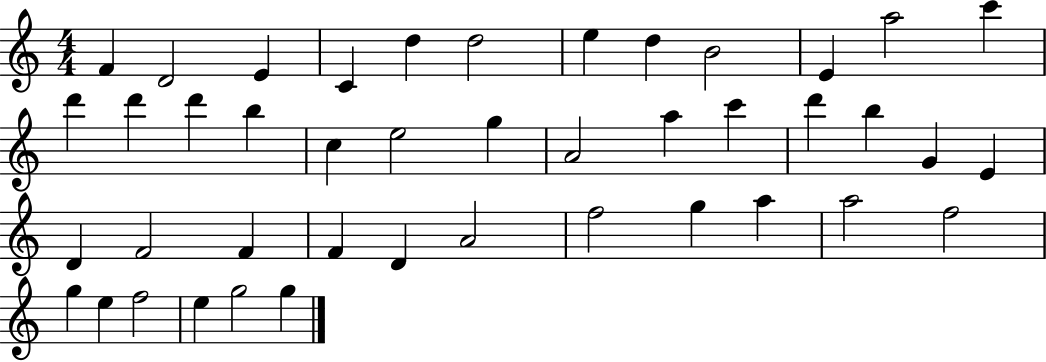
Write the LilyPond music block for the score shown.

{
  \clef treble
  \numericTimeSignature
  \time 4/4
  \key c \major
  f'4 d'2 e'4 | c'4 d''4 d''2 | e''4 d''4 b'2 | e'4 a''2 c'''4 | \break d'''4 d'''4 d'''4 b''4 | c''4 e''2 g''4 | a'2 a''4 c'''4 | d'''4 b''4 g'4 e'4 | \break d'4 f'2 f'4 | f'4 d'4 a'2 | f''2 g''4 a''4 | a''2 f''2 | \break g''4 e''4 f''2 | e''4 g''2 g''4 | \bar "|."
}